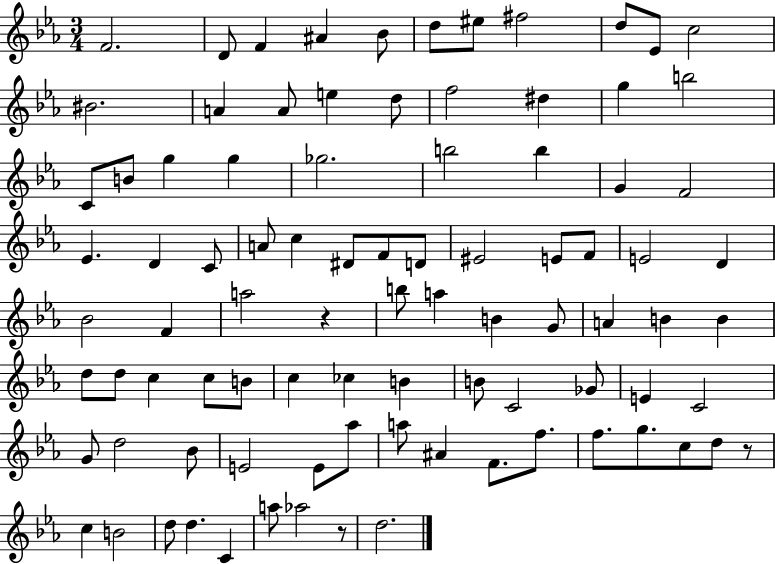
{
  \clef treble
  \numericTimeSignature
  \time 3/4
  \key ees \major
  f'2. | d'8 f'4 ais'4 bes'8 | d''8 eis''8 fis''2 | d''8 ees'8 c''2 | \break bis'2. | a'4 a'8 e''4 d''8 | f''2 dis''4 | g''4 b''2 | \break c'8 b'8 g''4 g''4 | ges''2. | b''2 b''4 | g'4 f'2 | \break ees'4. d'4 c'8 | a'8 c''4 dis'8 f'8 d'8 | eis'2 e'8 f'8 | e'2 d'4 | \break bes'2 f'4 | a''2 r4 | b''8 a''4 b'4 g'8 | a'4 b'4 b'4 | \break d''8 d''8 c''4 c''8 b'8 | c''4 ces''4 b'4 | b'8 c'2 ges'8 | e'4 c'2 | \break g'8 d''2 bes'8 | e'2 e'8 aes''8 | a''8 ais'4 f'8. f''8. | f''8. g''8. c''8 d''8 r8 | \break c''4 b'2 | d''8 d''4. c'4 | a''8 aes''2 r8 | d''2. | \break \bar "|."
}